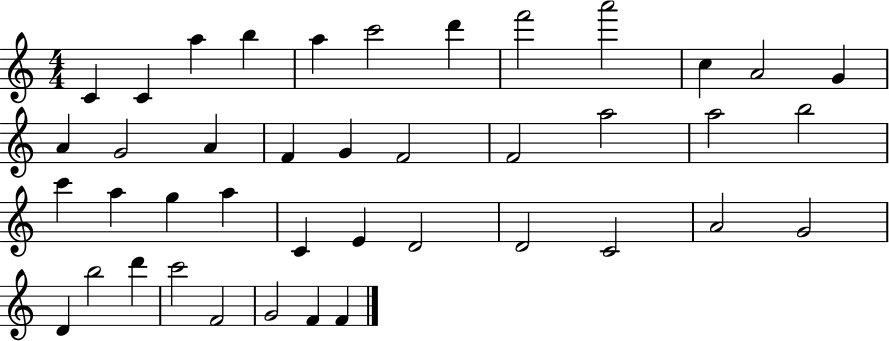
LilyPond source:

{
  \clef treble
  \numericTimeSignature
  \time 4/4
  \key c \major
  c'4 c'4 a''4 b''4 | a''4 c'''2 d'''4 | f'''2 a'''2 | c''4 a'2 g'4 | \break a'4 g'2 a'4 | f'4 g'4 f'2 | f'2 a''2 | a''2 b''2 | \break c'''4 a''4 g''4 a''4 | c'4 e'4 d'2 | d'2 c'2 | a'2 g'2 | \break d'4 b''2 d'''4 | c'''2 f'2 | g'2 f'4 f'4 | \bar "|."
}